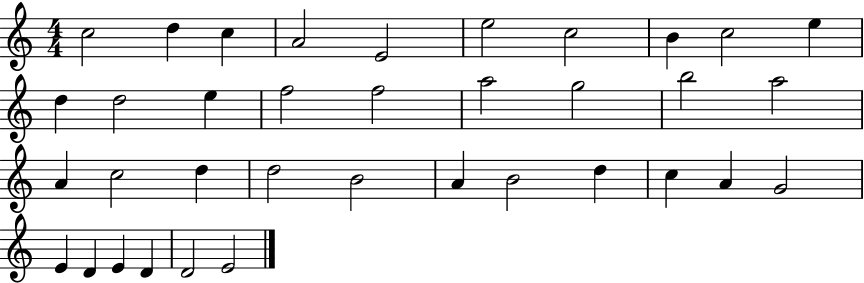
X:1
T:
M:4/4
L:1/8
K:C
c4 d2 c2 | A4 E4 | e4 c4 | B2 c4 e2 |
d2 d4 e2 | f4 f4 | a4 g4 | b4 a4 |
A2 c4 d2 | d4 B4 | A2 B4 d2 | c2 A2 G4 |
E2 D2 E2 D2 | D4 E4 |]